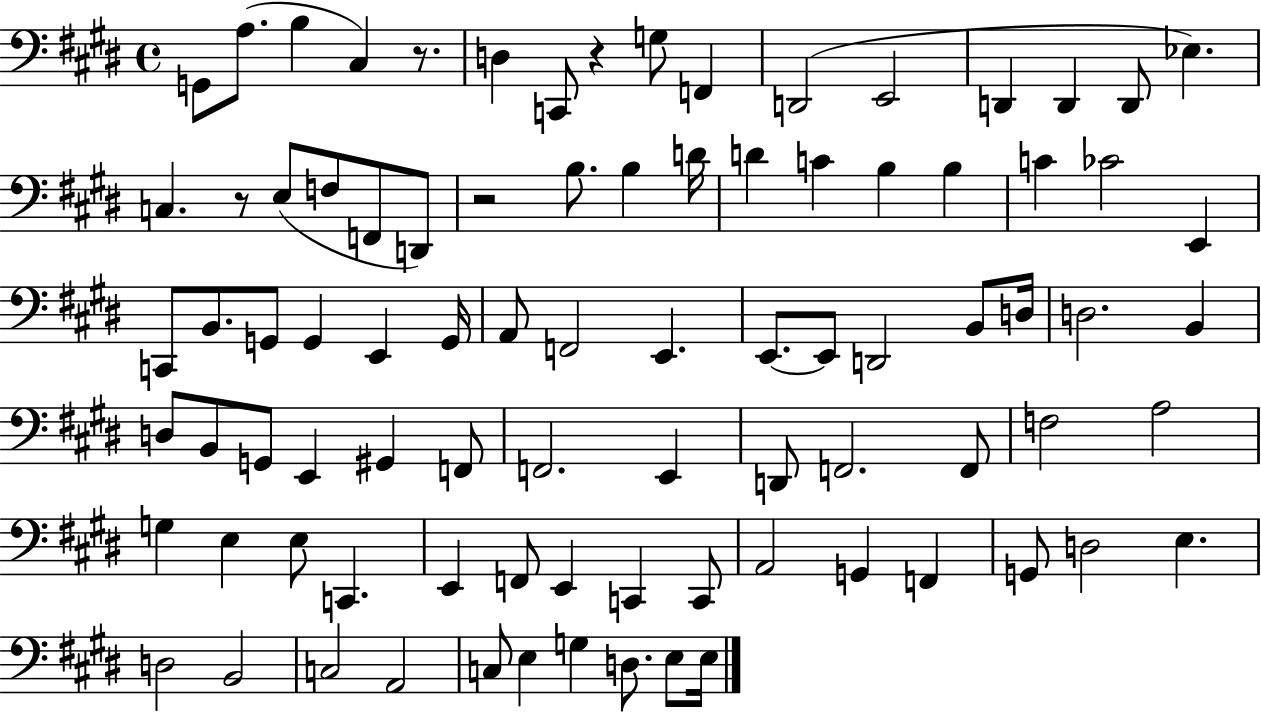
{
  \clef bass
  \time 4/4
  \defaultTimeSignature
  \key e \major
  g,8 a8.( b4 cis4) r8. | d4 c,8 r4 g8 f,4 | d,2( e,2 | d,4 d,4 d,8 ees4.) | \break c4. r8 e8( f8 f,8 d,8) | r2 b8. b4 d'16 | d'4 c'4 b4 b4 | c'4 ces'2 e,4 | \break c,8 b,8. g,8 g,4 e,4 g,16 | a,8 f,2 e,4. | e,8.~ e,8 d,2 b,8 d16 | d2. b,4 | \break d8 b,8 g,8 e,4 gis,4 f,8 | f,2. e,4 | d,8 f,2. f,8 | f2 a2 | \break g4 e4 e8 c,4. | e,4 f,8 e,4 c,4 c,8 | a,2 g,4 f,4 | g,8 d2 e4. | \break d2 b,2 | c2 a,2 | c8 e4 g4 d8. e8 e16 | \bar "|."
}